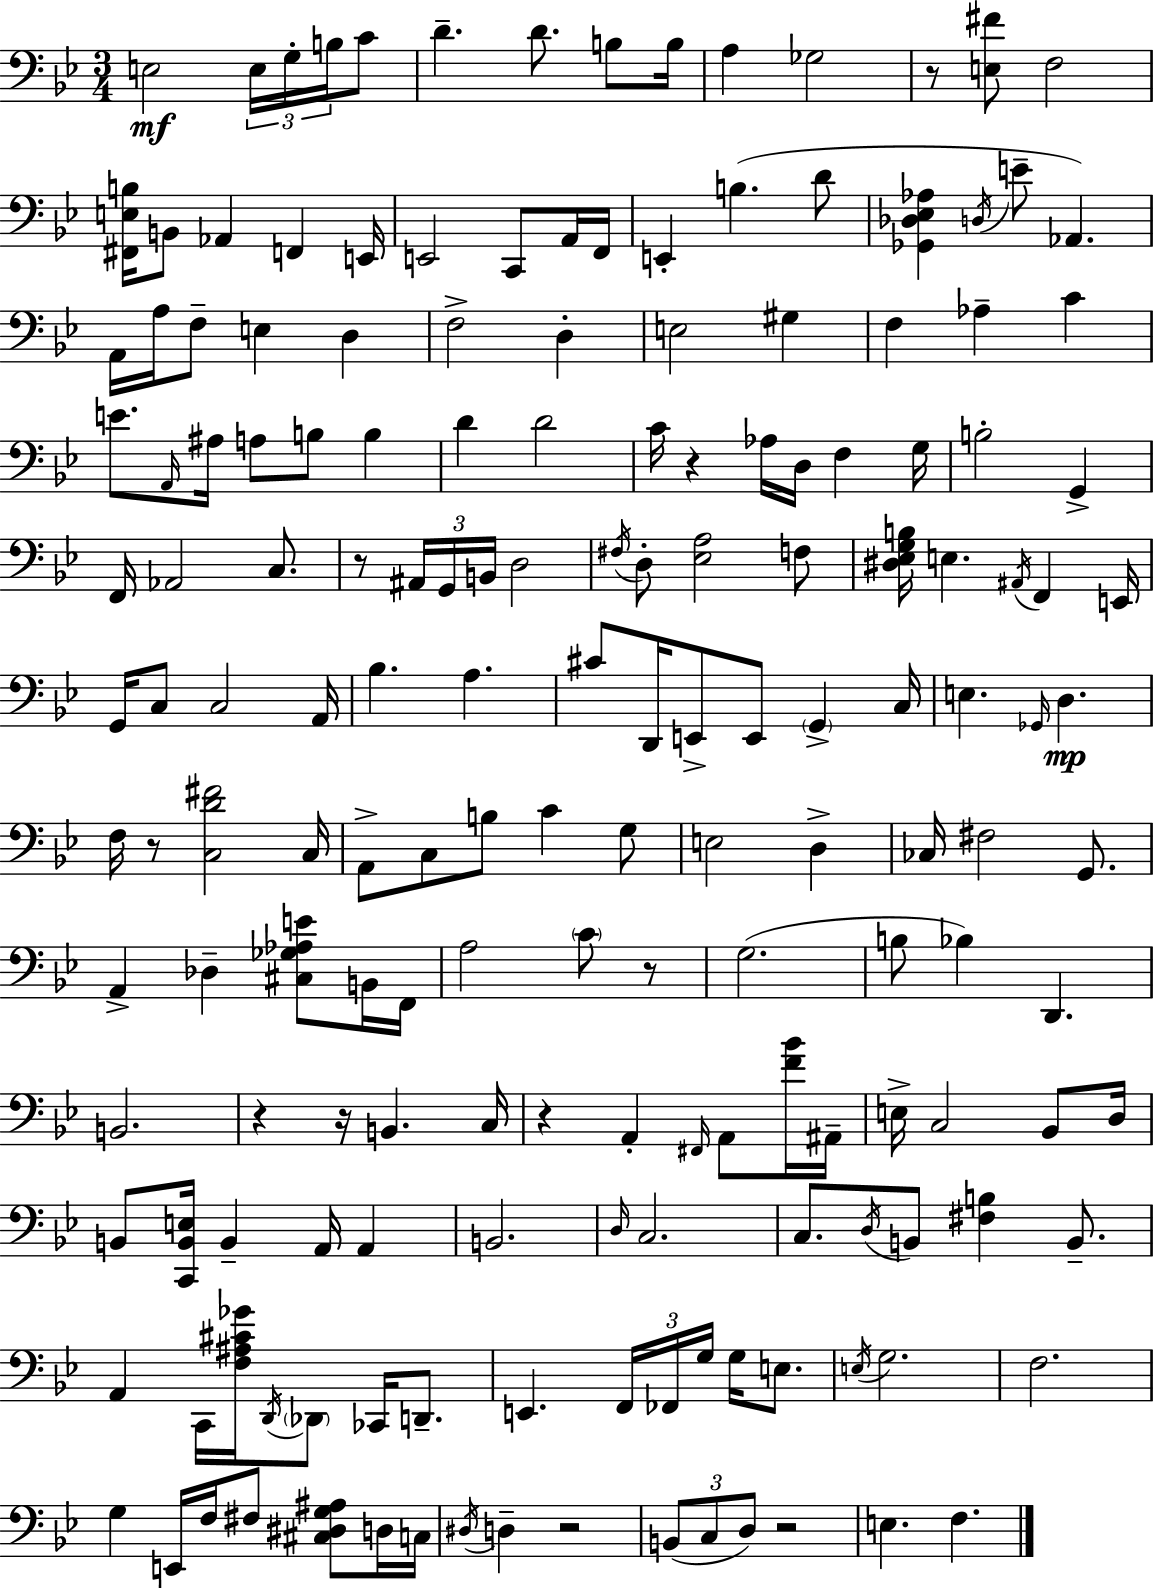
{
  \clef bass
  \numericTimeSignature
  \time 3/4
  \key g \minor
  e2\mf \tuplet 3/2 { e16 g16-. b16 } c'8 | d'4.-- d'8. b8 b16 | a4 ges2 | r8 <e fis'>8 f2 | \break <fis, e b>16 b,8 aes,4 f,4 e,16 | e,2 c,8 a,16 f,16 | e,4-. b4.( d'8 | <ges, des ees aes>4 \acciaccatura { d16 } e'8-- aes,4.) | \break a,16 a16 f8-- e4 d4 | f2-> d4-. | e2 gis4 | f4 aes4-- c'4 | \break e'8. \grace { a,16 } ais16 a8 b8 b4 | d'4 d'2 | c'16 r4 aes16 d16 f4 g16 | b2-. g,4-> | \break f,16 aes,2 c8. | r8 \tuplet 3/2 { ais,16 g,16 b,16 } d2 | \acciaccatura { fis16 } d8-. <ees a>2 f8 | <dis ees g b>16 e4. \acciaccatura { ais,16 } f,4 e,16 | \break g,16 c8 c2 a,16 | bes4. a4. | cis'8 d,16 e,8-> e,8 \parenthesize g,4-> c16 | e4. \grace { ges,16 }\mp d4. | \break f16 r8 <c d' fis'>2 c16 | a,8-> c8 b8 c'4 g8 | e2 d4-> | ces16 fis2 g,8. | \break a,4-> des4-- <cis ges aes e'>8 b,16 f,16 | a2 \parenthesize c'8 r8 | g2.( | b8 bes4) d,4. | \break b,2. | r4 r16 b,4. c16 | r4 a,4-. \grace { fis,16 } a,8 <f' bes'>16 ais,16-- | e16-> c2 bes,8 d16 | \break b,8 <c, b, e>16 b,4-- a,16 a,4 | b,2. | \grace { d16 } c2. | c8. \acciaccatura { d16 } b,8 <fis b>4 b,8.-- | \break a,4 c,16 <f ais cis' ges'>16 \acciaccatura { d,16 } \parenthesize des,8 ces,16 d,8.-- | e,4. \tuplet 3/2 { f,16 fes,16 g16 } g16 e8. | \acciaccatura { e16 } g2. | f2. | \break g4 e,16 f16 fis8 <cis dis g ais>8 d16 c16 | \acciaccatura { dis16 } d4-- r2 | \tuplet 3/2 { b,8( c8 d8) } r2 | e4. f4. | \break \bar "|."
}